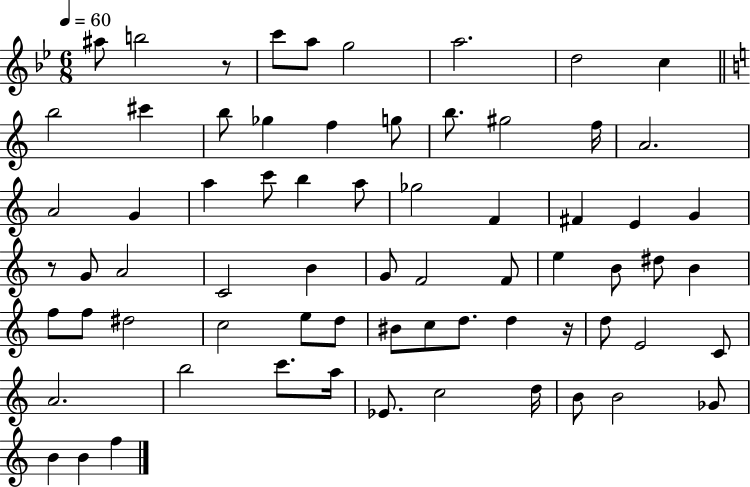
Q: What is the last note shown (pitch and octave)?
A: F5